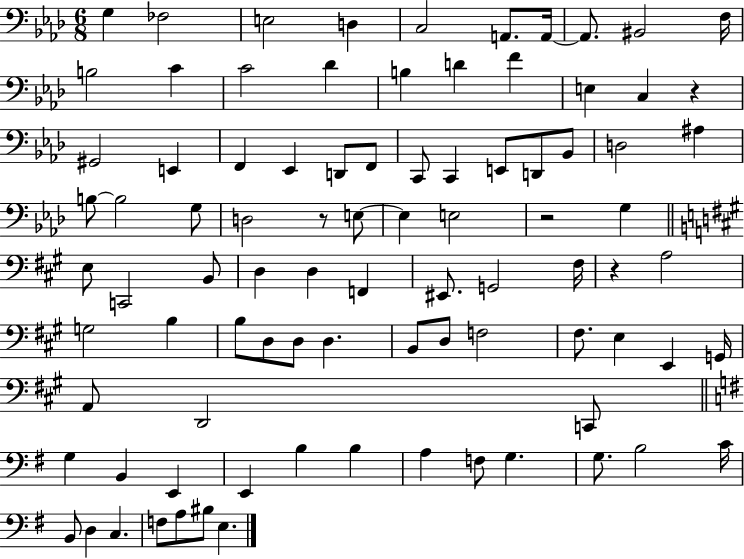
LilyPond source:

{
  \clef bass
  \numericTimeSignature
  \time 6/8
  \key aes \major
  g4 fes2 | e2 d4 | c2 a,8. a,16~ | a,8. bis,2 f16 | \break b2 c'4 | c'2 des'4 | b4 d'4 f'4 | e4 c4 r4 | \break gis,2 e,4 | f,4 ees,4 d,8 f,8 | c,8 c,4 e,8 d,8 bes,8 | d2 ais4 | \break b8~ b2 g8 | d2 r8 e8~ | e4 e2 | r2 g4 | \break \bar "||" \break \key a \major e8 c,2 b,8 | d4 d4 f,4 | eis,8. g,2 fis16 | r4 a2 | \break g2 b4 | b8 d8 d8 d4. | b,8 d8 f2 | fis8. e4 e,4 g,16 | \break a,8 d,2 c,8 | \bar "||" \break \key e \minor g4 b,4 e,4 | e,4 b4 b4 | a4 f8 g4. | g8. b2 c'16 | \break b,8 d4 c4. | f8 a8 bis8 e4. | \bar "|."
}